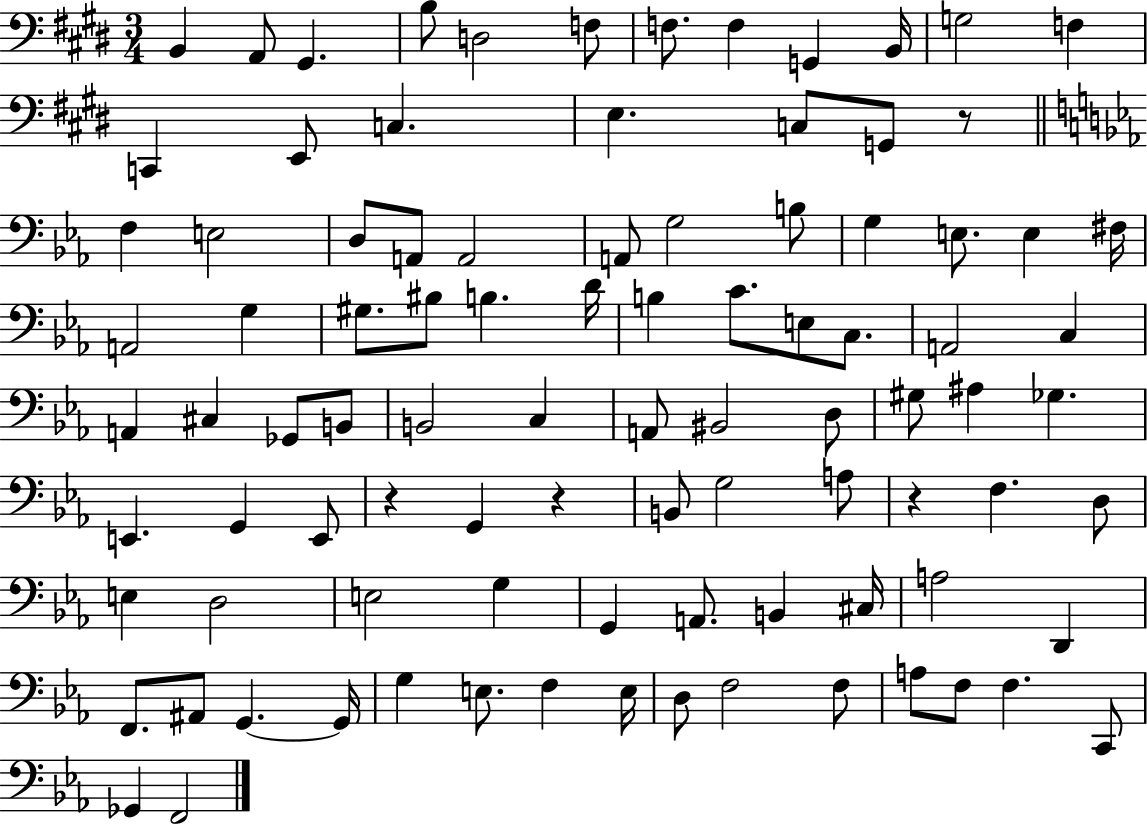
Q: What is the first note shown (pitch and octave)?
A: B2